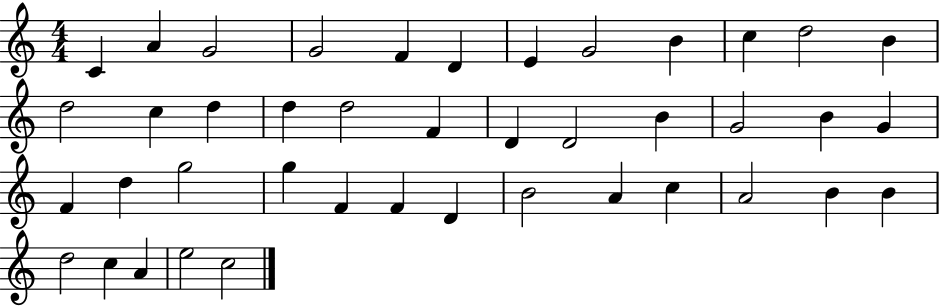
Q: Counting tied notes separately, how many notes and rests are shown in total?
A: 42